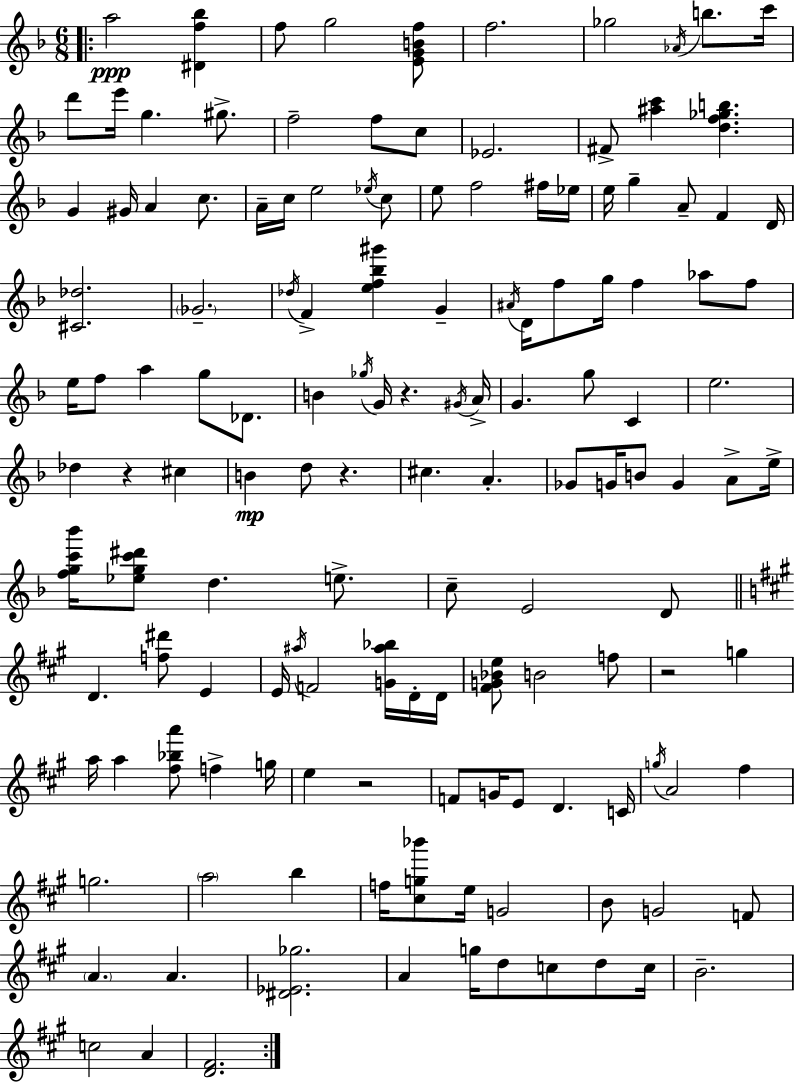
A5/h [D#4,F5,Bb5]/q F5/e G5/h [E4,G4,B4,F5]/e F5/h. Gb5/h {Ab4/s} B5/e. C6/s D6/e E6/s G5/q. G#5/e. F5/h F5/e C5/e Eb4/h. F#4/e [A#5,C6]/q [D5,F5,Gb5,B5]/q. G4/q G#4/s A4/q C5/e. A4/s C5/s E5/h {Eb5/s} C5/e E5/e F5/h F#5/s Eb5/s E5/s G5/q A4/e F4/q D4/s [C#4,Db5]/h. Gb4/h. {Db5/s} F4/q [E5,F5,Bb5,G#6]/q G4/q {A#4/s} D4/s F5/e G5/s F5/q Ab5/e F5/e E5/s F5/e A5/q G5/e Db4/e. B4/q {Gb5/s} G4/s R/q. {G#4/s} A4/s G4/q. G5/e C4/q E5/h. Db5/q R/q C#5/q B4/q D5/e R/q. C#5/q. A4/q. Gb4/e G4/s B4/e G4/q A4/e E5/s [F5,G5,C6,Bb6]/s [Eb5,G5,C6,D#6]/e D5/q. E5/e. C5/e E4/h D4/e D4/q. [F5,D#6]/e E4/q E4/s {A#5/s} F4/h [G4,A#5,Bb5]/s D4/s D4/s [F#4,G4,Bb4,E5]/e B4/h F5/e R/h G5/q A5/s A5/q [F#5,Bb5,A6]/e F5/q G5/s E5/q R/h F4/e G4/s E4/e D4/q. C4/s {G5/s} A4/h F#5/q G5/h. A5/h B5/q F5/s [C#5,G5,Bb6]/e E5/s G4/h B4/e G4/h F4/e A4/q. A4/q. [D#4,Eb4,Gb5]/h. A4/q G5/s D5/e C5/e D5/e C5/s B4/h. C5/h A4/q [D4,F#4]/h.